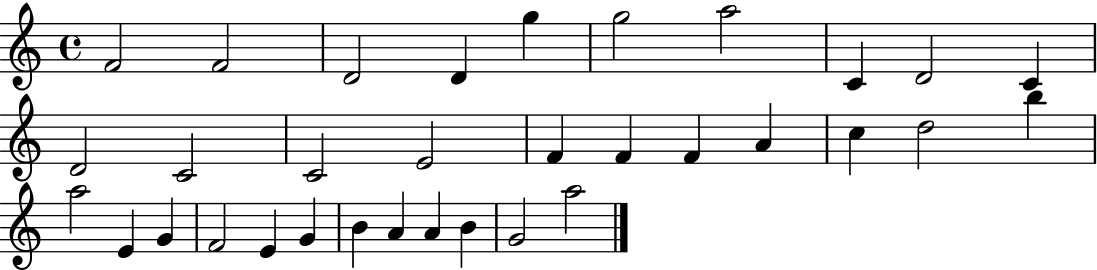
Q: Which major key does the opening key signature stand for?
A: C major